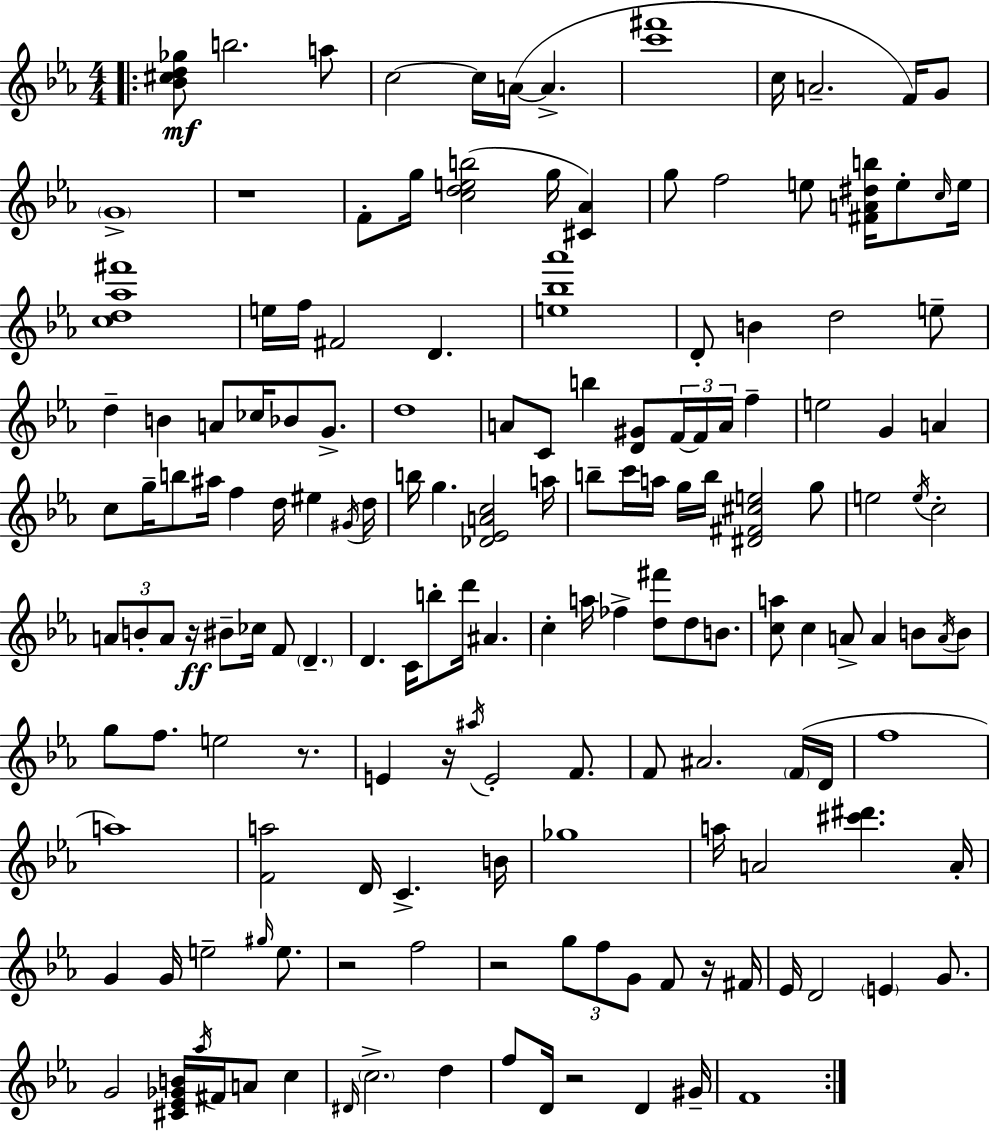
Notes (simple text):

[Bb4,C#5,D5,Gb5]/e B5/h. A5/e C5/h C5/s A4/s A4/q. [C6,F#6]/w C5/s A4/h. F4/s G4/e G4/w R/w F4/e G5/s [C5,D5,E5,B5]/h G5/s [C#4,Ab4]/q G5/e F5/h E5/e [F#4,A4,D#5,B5]/s E5/e {C5/s} E5/s [C5,D5,Ab5,F#6]/w E5/s F5/s F#4/h D4/q. [E5,Bb5,Ab6]/w D4/e B4/q D5/h E5/e D5/q B4/q A4/e Cb5/s Bb4/e G4/e. D5/w A4/e C4/e B5/q [D4,G#4]/e 3(F4/s F4/s A4/s) F5/q E5/h G4/q A4/q C5/e G5/s B5/e A#5/s F5/q D5/s E#5/q {G#4/s} D5/s B5/s G5/q. [Db4,Eb4,A4,C5]/h A5/s B5/e C6/s A5/s G5/s B5/s [D#4,F#4,C#5,E5]/h G5/e E5/h {E5/s} C5/h 3(A4/e B4/e A4/e) R/s B#4/e Cb5/s F4/e D4/q. D4/q. C4/s B5/e D6/s A#4/q. C5/q A5/s Fb5/q [D5,F#6]/e D5/e B4/e. [C5,A5]/e C5/q A4/e A4/q B4/e {A4/s} B4/e G5/e F5/e. E5/h R/e. E4/q R/s {A#5/s} E4/h F4/e. F4/e A#4/h. F4/s D4/s F5/w A5/w [F4,A5]/h D4/s C4/q. B4/s Gb5/w A5/s A4/h [C#6,D#6]/q. A4/s G4/q G4/s E5/h {G#5/s} E5/e. R/h F5/h R/h 3(G5/e F5/e G4/e) F4/e R/s F#4/s Eb4/s D4/h E4/q G4/e. G4/h [C#4,Eb4,Gb4,B4]/s {Ab5/s} F#4/s A4/e C5/q {D#4/s} C5/h. D5/q F5/e D4/s R/h D4/q G#4/s F4/w